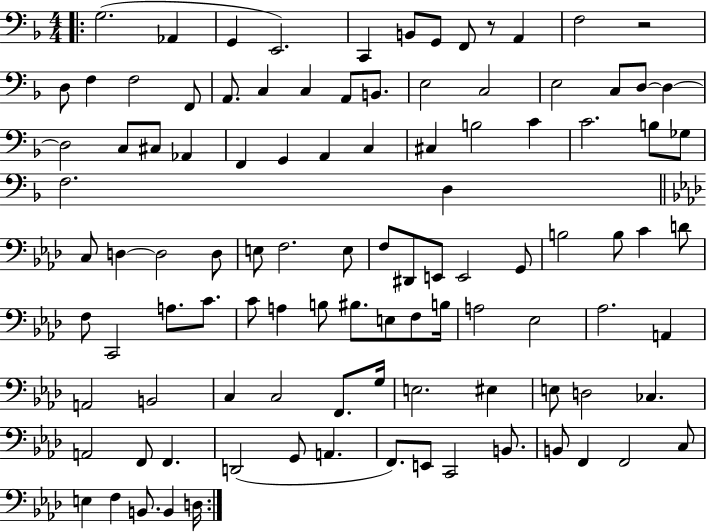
G3/h. Ab2/q G2/q E2/h. C2/q B2/e G2/e F2/e R/e A2/q F3/h R/h D3/e F3/q F3/h F2/e A2/e. C3/q C3/q A2/e B2/e. E3/h C3/h E3/h C3/e D3/e D3/q D3/h C3/e C#3/e Ab2/q F2/q G2/q A2/q C3/q C#3/q B3/h C4/q C4/h. B3/e Gb3/e F3/h. D3/q C3/e D3/q D3/h D3/e E3/e F3/h. E3/e F3/e D#2/e E2/e E2/h G2/e B3/h B3/e C4/q D4/e F3/e C2/h A3/e. C4/e. C4/e A3/q B3/e B#3/e. E3/e F3/e B3/s A3/h Eb3/h Ab3/h. A2/q A2/h B2/h C3/q C3/h F2/e. G3/s E3/h. E#3/q E3/e D3/h Cb3/q. A2/h F2/e F2/q. D2/h G2/e A2/q. F2/e. E2/e C2/h B2/e. B2/e F2/q F2/h C3/e E3/q F3/q B2/e. B2/q D3/s